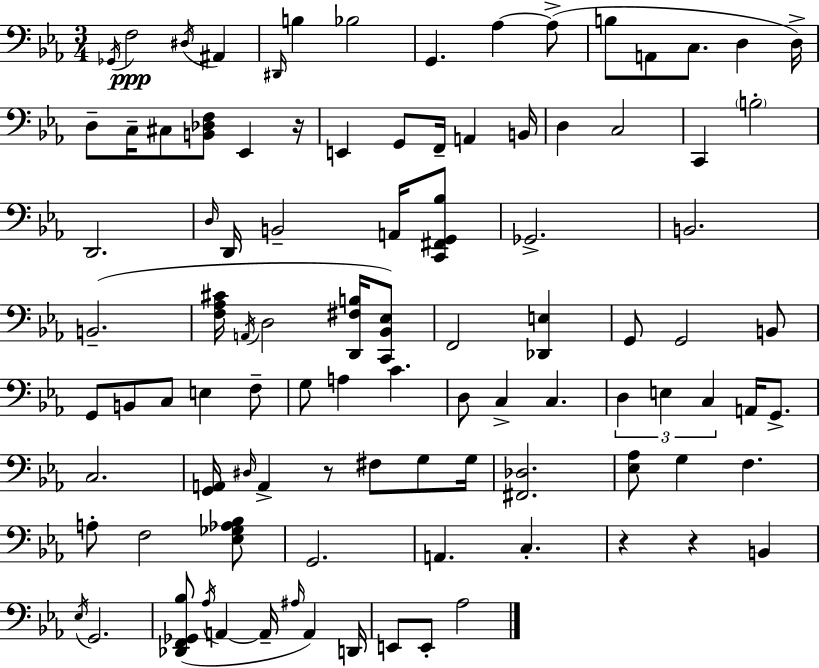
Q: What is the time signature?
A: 3/4